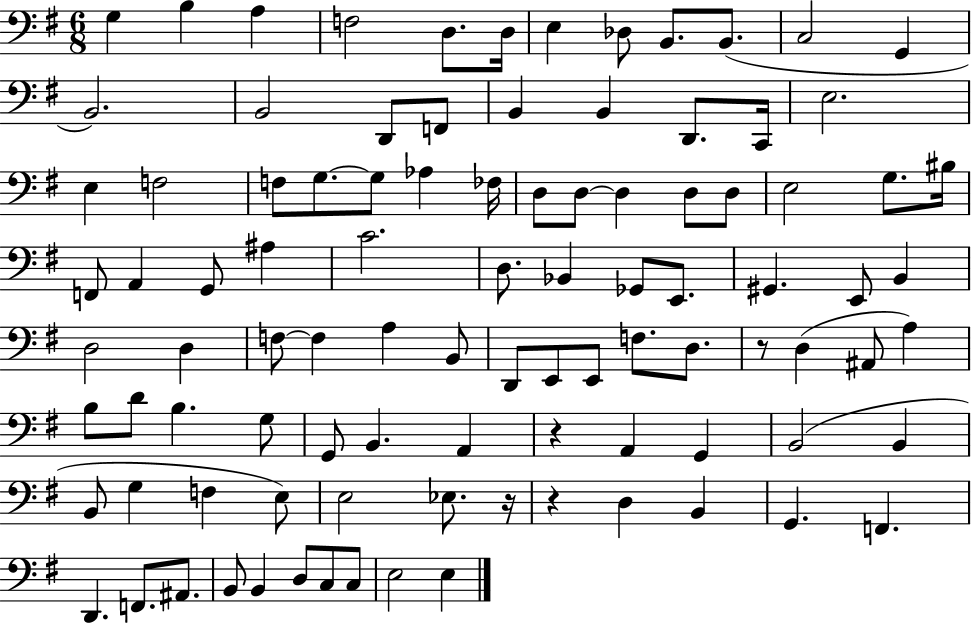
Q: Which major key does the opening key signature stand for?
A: G major